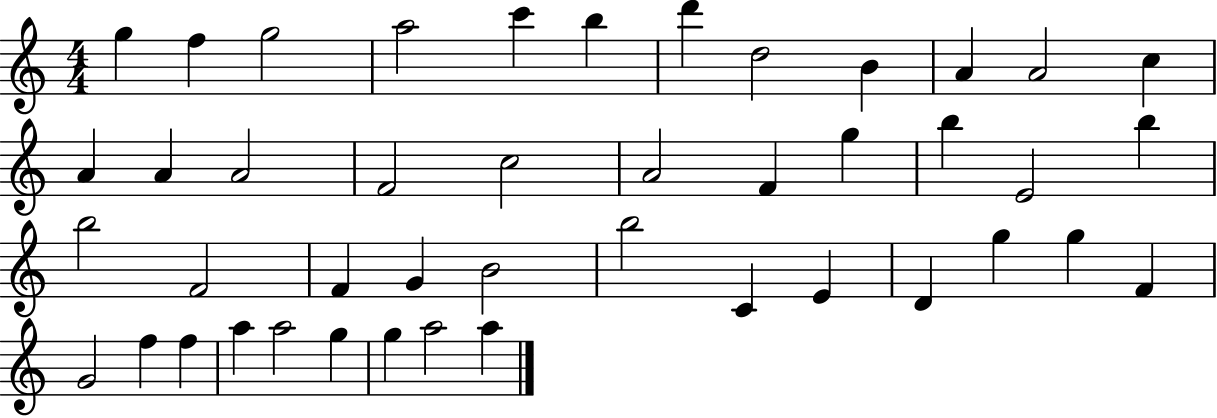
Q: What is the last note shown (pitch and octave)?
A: A5